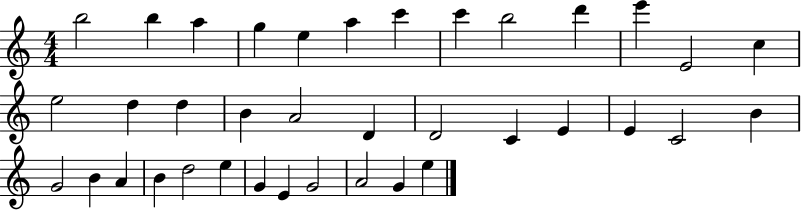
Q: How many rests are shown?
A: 0